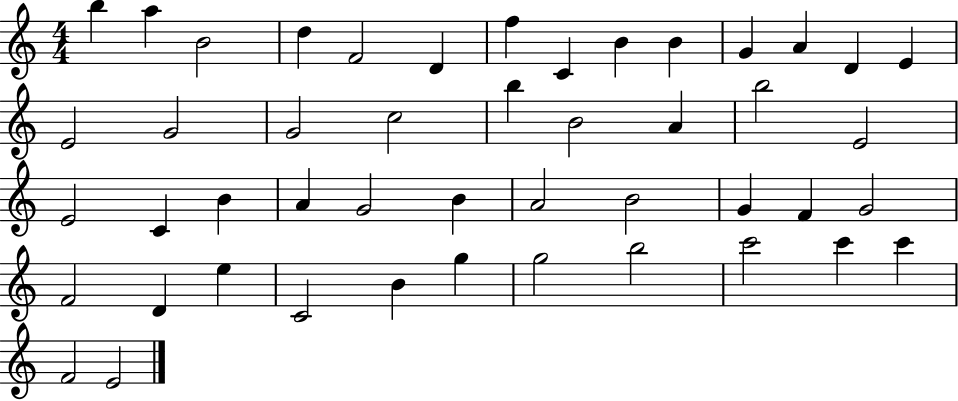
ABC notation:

X:1
T:
M:4/4
L:1/8
K:C
b2 a2 B4 | d2 F4 D2 | f2 C2 B2 B2 | G2 A2 D2 E2 |
E4 G4 | G4 c4 | b2 B4 A2 | b4 E4 |
E4 C2 B2 | A2 G4 B2 | A4 B4 | G2 F2 G4 |
F4 D2 e2 | C4 B2 g2 | g4 b4 | c'4 c'2 c'2 |
F4 E4 |]